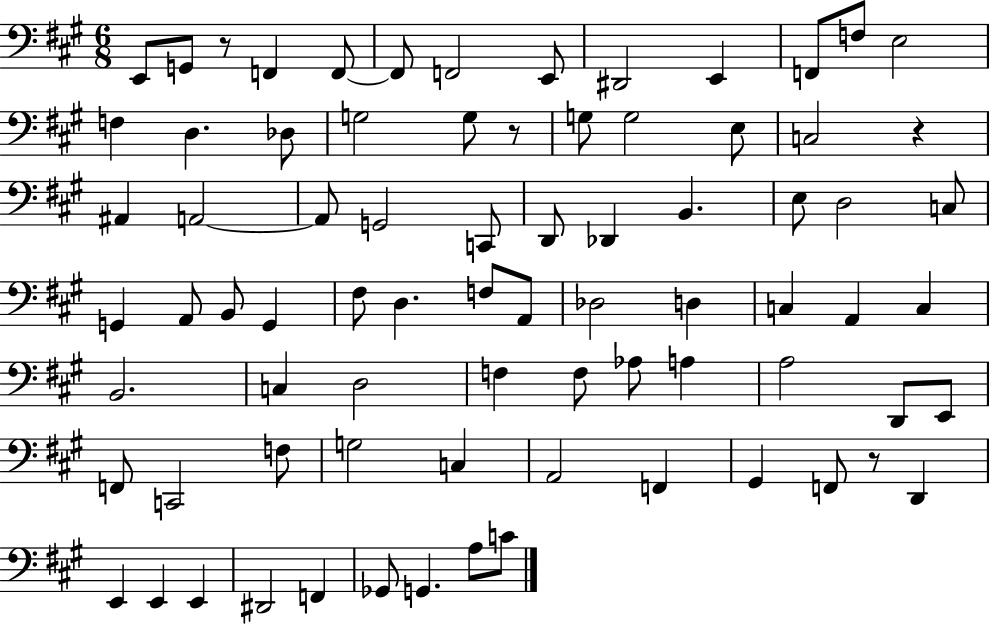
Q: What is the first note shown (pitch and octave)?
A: E2